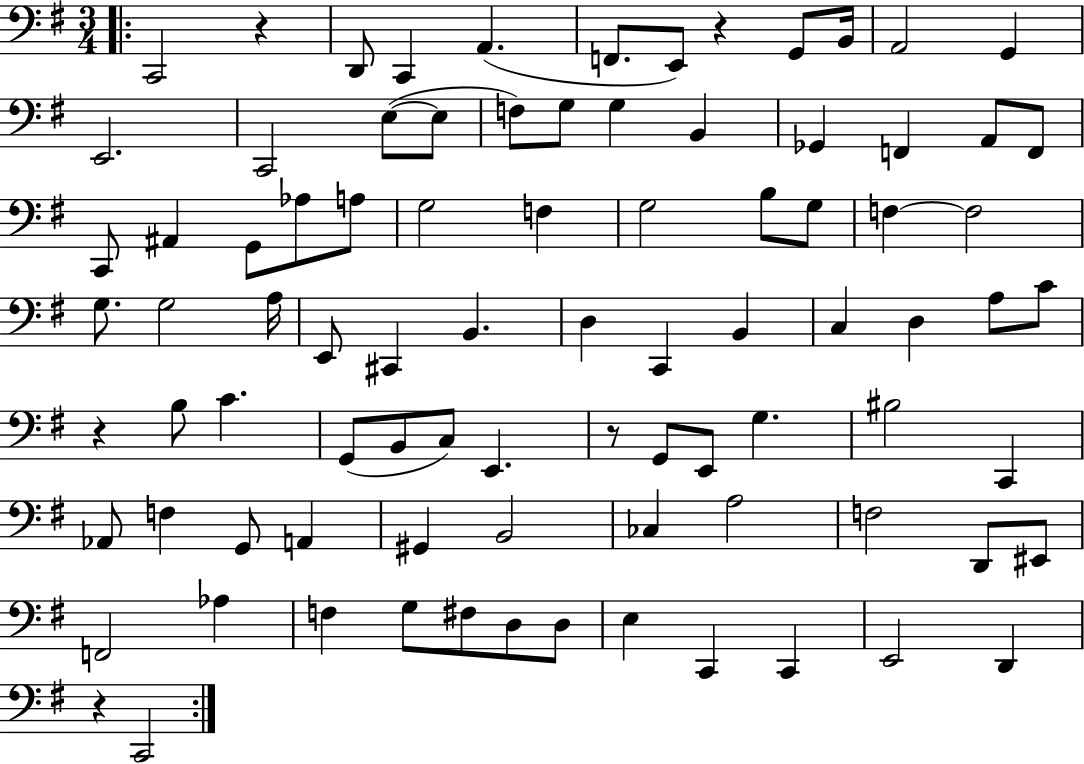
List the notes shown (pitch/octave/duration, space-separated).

C2/h R/q D2/e C2/q A2/q. F2/e. E2/e R/q G2/e B2/s A2/h G2/q E2/h. C2/h E3/e E3/e F3/e G3/e G3/q B2/q Gb2/q F2/q A2/e F2/e C2/e A#2/q G2/e Ab3/e A3/e G3/h F3/q G3/h B3/e G3/e F3/q F3/h G3/e. G3/h A3/s E2/e C#2/q B2/q. D3/q C2/q B2/q C3/q D3/q A3/e C4/e R/q B3/e C4/q. G2/e B2/e C3/e E2/q. R/e G2/e E2/e G3/q. B#3/h C2/q Ab2/e F3/q G2/e A2/q G#2/q B2/h Cb3/q A3/h F3/h D2/e E#2/e F2/h Ab3/q F3/q G3/e F#3/e D3/e D3/e E3/q C2/q C2/q E2/h D2/q R/q C2/h